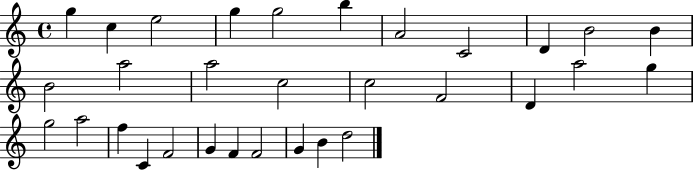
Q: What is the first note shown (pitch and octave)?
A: G5